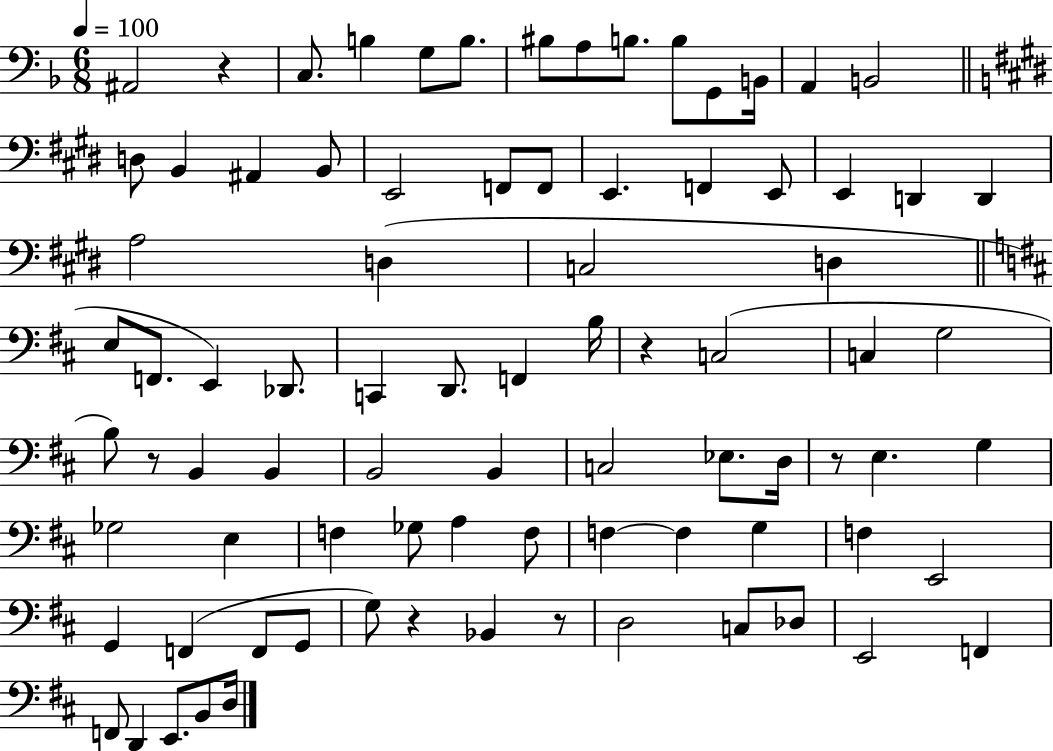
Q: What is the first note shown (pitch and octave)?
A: A#2